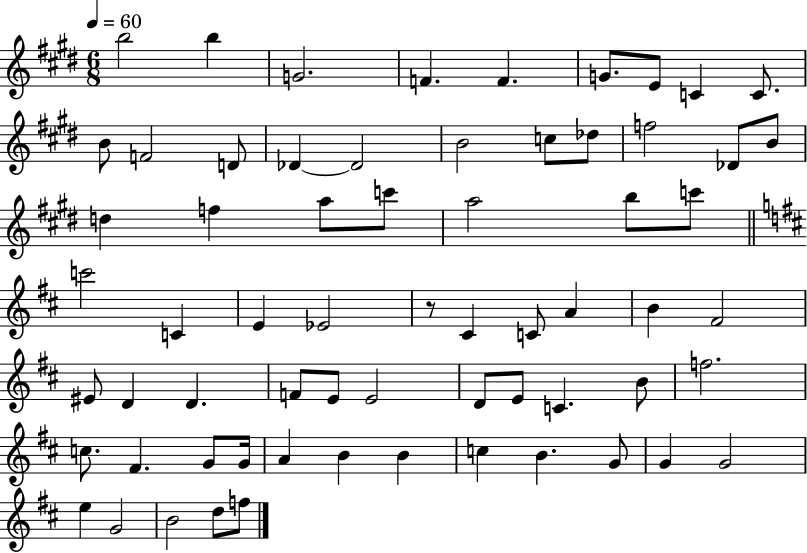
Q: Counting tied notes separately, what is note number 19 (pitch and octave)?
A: Db4